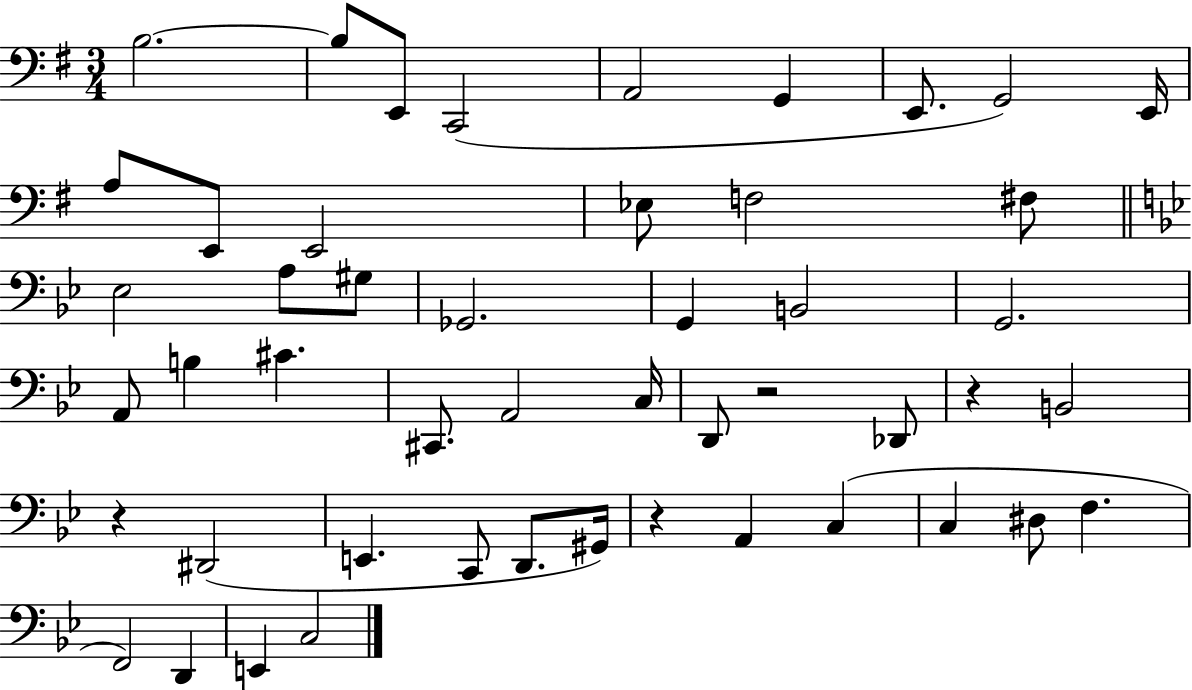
{
  \clef bass
  \numericTimeSignature
  \time 3/4
  \key g \major
  b2.~ | b8 e,8 c,2( | a,2 g,4 | e,8. g,2) e,16 | \break a8 e,8 e,2 | ees8 f2 fis8 | \bar "||" \break \key bes \major ees2 a8 gis8 | ges,2. | g,4 b,2 | g,2. | \break a,8 b4 cis'4. | cis,8. a,2 c16 | d,8 r2 des,8 | r4 b,2 | \break r4 dis,2( | e,4. c,8 d,8. gis,16) | r4 a,4 c4( | c4 dis8 f4. | \break f,2) d,4 | e,4 c2 | \bar "|."
}